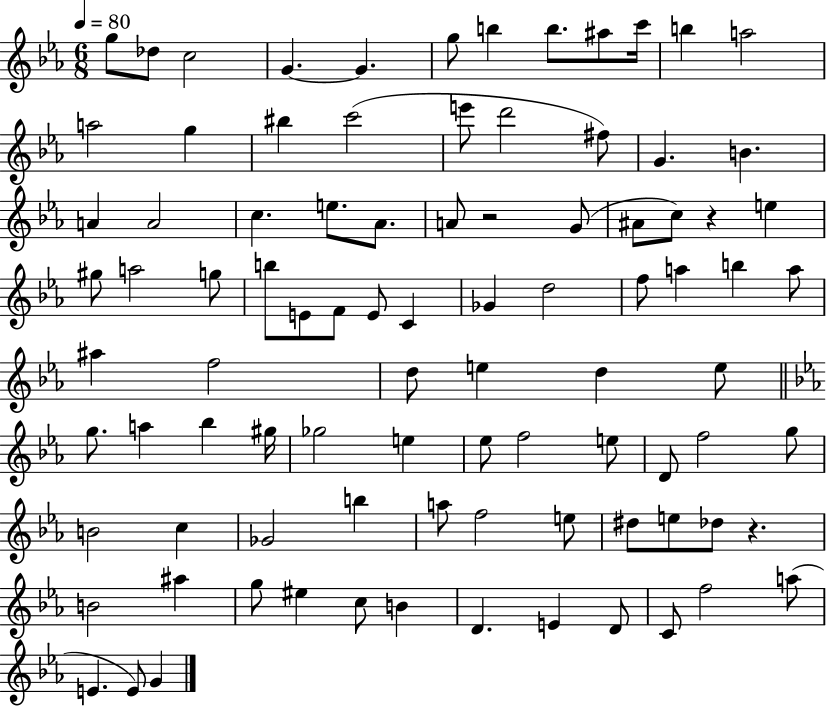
G5/e Db5/e C5/h G4/q. G4/q. G5/e B5/q B5/e. A#5/e C6/s B5/q A5/h A5/h G5/q B#5/q C6/h E6/e D6/h F#5/e G4/q. B4/q. A4/q A4/h C5/q. E5/e. Ab4/e. A4/e R/h G4/e A#4/e C5/e R/q E5/q G#5/e A5/h G5/e B5/e E4/e F4/e E4/e C4/q Gb4/q D5/h F5/e A5/q B5/q A5/e A#5/q F5/h D5/e E5/q D5/q E5/e G5/e. A5/q Bb5/q G#5/s Gb5/h E5/q Eb5/e F5/h E5/e D4/e F5/h G5/e B4/h C5/q Gb4/h B5/q A5/e F5/h E5/e D#5/e E5/e Db5/e R/q. B4/h A#5/q G5/e E#5/q C5/e B4/q D4/q. E4/q D4/e C4/e F5/h A5/e E4/q. E4/e G4/q